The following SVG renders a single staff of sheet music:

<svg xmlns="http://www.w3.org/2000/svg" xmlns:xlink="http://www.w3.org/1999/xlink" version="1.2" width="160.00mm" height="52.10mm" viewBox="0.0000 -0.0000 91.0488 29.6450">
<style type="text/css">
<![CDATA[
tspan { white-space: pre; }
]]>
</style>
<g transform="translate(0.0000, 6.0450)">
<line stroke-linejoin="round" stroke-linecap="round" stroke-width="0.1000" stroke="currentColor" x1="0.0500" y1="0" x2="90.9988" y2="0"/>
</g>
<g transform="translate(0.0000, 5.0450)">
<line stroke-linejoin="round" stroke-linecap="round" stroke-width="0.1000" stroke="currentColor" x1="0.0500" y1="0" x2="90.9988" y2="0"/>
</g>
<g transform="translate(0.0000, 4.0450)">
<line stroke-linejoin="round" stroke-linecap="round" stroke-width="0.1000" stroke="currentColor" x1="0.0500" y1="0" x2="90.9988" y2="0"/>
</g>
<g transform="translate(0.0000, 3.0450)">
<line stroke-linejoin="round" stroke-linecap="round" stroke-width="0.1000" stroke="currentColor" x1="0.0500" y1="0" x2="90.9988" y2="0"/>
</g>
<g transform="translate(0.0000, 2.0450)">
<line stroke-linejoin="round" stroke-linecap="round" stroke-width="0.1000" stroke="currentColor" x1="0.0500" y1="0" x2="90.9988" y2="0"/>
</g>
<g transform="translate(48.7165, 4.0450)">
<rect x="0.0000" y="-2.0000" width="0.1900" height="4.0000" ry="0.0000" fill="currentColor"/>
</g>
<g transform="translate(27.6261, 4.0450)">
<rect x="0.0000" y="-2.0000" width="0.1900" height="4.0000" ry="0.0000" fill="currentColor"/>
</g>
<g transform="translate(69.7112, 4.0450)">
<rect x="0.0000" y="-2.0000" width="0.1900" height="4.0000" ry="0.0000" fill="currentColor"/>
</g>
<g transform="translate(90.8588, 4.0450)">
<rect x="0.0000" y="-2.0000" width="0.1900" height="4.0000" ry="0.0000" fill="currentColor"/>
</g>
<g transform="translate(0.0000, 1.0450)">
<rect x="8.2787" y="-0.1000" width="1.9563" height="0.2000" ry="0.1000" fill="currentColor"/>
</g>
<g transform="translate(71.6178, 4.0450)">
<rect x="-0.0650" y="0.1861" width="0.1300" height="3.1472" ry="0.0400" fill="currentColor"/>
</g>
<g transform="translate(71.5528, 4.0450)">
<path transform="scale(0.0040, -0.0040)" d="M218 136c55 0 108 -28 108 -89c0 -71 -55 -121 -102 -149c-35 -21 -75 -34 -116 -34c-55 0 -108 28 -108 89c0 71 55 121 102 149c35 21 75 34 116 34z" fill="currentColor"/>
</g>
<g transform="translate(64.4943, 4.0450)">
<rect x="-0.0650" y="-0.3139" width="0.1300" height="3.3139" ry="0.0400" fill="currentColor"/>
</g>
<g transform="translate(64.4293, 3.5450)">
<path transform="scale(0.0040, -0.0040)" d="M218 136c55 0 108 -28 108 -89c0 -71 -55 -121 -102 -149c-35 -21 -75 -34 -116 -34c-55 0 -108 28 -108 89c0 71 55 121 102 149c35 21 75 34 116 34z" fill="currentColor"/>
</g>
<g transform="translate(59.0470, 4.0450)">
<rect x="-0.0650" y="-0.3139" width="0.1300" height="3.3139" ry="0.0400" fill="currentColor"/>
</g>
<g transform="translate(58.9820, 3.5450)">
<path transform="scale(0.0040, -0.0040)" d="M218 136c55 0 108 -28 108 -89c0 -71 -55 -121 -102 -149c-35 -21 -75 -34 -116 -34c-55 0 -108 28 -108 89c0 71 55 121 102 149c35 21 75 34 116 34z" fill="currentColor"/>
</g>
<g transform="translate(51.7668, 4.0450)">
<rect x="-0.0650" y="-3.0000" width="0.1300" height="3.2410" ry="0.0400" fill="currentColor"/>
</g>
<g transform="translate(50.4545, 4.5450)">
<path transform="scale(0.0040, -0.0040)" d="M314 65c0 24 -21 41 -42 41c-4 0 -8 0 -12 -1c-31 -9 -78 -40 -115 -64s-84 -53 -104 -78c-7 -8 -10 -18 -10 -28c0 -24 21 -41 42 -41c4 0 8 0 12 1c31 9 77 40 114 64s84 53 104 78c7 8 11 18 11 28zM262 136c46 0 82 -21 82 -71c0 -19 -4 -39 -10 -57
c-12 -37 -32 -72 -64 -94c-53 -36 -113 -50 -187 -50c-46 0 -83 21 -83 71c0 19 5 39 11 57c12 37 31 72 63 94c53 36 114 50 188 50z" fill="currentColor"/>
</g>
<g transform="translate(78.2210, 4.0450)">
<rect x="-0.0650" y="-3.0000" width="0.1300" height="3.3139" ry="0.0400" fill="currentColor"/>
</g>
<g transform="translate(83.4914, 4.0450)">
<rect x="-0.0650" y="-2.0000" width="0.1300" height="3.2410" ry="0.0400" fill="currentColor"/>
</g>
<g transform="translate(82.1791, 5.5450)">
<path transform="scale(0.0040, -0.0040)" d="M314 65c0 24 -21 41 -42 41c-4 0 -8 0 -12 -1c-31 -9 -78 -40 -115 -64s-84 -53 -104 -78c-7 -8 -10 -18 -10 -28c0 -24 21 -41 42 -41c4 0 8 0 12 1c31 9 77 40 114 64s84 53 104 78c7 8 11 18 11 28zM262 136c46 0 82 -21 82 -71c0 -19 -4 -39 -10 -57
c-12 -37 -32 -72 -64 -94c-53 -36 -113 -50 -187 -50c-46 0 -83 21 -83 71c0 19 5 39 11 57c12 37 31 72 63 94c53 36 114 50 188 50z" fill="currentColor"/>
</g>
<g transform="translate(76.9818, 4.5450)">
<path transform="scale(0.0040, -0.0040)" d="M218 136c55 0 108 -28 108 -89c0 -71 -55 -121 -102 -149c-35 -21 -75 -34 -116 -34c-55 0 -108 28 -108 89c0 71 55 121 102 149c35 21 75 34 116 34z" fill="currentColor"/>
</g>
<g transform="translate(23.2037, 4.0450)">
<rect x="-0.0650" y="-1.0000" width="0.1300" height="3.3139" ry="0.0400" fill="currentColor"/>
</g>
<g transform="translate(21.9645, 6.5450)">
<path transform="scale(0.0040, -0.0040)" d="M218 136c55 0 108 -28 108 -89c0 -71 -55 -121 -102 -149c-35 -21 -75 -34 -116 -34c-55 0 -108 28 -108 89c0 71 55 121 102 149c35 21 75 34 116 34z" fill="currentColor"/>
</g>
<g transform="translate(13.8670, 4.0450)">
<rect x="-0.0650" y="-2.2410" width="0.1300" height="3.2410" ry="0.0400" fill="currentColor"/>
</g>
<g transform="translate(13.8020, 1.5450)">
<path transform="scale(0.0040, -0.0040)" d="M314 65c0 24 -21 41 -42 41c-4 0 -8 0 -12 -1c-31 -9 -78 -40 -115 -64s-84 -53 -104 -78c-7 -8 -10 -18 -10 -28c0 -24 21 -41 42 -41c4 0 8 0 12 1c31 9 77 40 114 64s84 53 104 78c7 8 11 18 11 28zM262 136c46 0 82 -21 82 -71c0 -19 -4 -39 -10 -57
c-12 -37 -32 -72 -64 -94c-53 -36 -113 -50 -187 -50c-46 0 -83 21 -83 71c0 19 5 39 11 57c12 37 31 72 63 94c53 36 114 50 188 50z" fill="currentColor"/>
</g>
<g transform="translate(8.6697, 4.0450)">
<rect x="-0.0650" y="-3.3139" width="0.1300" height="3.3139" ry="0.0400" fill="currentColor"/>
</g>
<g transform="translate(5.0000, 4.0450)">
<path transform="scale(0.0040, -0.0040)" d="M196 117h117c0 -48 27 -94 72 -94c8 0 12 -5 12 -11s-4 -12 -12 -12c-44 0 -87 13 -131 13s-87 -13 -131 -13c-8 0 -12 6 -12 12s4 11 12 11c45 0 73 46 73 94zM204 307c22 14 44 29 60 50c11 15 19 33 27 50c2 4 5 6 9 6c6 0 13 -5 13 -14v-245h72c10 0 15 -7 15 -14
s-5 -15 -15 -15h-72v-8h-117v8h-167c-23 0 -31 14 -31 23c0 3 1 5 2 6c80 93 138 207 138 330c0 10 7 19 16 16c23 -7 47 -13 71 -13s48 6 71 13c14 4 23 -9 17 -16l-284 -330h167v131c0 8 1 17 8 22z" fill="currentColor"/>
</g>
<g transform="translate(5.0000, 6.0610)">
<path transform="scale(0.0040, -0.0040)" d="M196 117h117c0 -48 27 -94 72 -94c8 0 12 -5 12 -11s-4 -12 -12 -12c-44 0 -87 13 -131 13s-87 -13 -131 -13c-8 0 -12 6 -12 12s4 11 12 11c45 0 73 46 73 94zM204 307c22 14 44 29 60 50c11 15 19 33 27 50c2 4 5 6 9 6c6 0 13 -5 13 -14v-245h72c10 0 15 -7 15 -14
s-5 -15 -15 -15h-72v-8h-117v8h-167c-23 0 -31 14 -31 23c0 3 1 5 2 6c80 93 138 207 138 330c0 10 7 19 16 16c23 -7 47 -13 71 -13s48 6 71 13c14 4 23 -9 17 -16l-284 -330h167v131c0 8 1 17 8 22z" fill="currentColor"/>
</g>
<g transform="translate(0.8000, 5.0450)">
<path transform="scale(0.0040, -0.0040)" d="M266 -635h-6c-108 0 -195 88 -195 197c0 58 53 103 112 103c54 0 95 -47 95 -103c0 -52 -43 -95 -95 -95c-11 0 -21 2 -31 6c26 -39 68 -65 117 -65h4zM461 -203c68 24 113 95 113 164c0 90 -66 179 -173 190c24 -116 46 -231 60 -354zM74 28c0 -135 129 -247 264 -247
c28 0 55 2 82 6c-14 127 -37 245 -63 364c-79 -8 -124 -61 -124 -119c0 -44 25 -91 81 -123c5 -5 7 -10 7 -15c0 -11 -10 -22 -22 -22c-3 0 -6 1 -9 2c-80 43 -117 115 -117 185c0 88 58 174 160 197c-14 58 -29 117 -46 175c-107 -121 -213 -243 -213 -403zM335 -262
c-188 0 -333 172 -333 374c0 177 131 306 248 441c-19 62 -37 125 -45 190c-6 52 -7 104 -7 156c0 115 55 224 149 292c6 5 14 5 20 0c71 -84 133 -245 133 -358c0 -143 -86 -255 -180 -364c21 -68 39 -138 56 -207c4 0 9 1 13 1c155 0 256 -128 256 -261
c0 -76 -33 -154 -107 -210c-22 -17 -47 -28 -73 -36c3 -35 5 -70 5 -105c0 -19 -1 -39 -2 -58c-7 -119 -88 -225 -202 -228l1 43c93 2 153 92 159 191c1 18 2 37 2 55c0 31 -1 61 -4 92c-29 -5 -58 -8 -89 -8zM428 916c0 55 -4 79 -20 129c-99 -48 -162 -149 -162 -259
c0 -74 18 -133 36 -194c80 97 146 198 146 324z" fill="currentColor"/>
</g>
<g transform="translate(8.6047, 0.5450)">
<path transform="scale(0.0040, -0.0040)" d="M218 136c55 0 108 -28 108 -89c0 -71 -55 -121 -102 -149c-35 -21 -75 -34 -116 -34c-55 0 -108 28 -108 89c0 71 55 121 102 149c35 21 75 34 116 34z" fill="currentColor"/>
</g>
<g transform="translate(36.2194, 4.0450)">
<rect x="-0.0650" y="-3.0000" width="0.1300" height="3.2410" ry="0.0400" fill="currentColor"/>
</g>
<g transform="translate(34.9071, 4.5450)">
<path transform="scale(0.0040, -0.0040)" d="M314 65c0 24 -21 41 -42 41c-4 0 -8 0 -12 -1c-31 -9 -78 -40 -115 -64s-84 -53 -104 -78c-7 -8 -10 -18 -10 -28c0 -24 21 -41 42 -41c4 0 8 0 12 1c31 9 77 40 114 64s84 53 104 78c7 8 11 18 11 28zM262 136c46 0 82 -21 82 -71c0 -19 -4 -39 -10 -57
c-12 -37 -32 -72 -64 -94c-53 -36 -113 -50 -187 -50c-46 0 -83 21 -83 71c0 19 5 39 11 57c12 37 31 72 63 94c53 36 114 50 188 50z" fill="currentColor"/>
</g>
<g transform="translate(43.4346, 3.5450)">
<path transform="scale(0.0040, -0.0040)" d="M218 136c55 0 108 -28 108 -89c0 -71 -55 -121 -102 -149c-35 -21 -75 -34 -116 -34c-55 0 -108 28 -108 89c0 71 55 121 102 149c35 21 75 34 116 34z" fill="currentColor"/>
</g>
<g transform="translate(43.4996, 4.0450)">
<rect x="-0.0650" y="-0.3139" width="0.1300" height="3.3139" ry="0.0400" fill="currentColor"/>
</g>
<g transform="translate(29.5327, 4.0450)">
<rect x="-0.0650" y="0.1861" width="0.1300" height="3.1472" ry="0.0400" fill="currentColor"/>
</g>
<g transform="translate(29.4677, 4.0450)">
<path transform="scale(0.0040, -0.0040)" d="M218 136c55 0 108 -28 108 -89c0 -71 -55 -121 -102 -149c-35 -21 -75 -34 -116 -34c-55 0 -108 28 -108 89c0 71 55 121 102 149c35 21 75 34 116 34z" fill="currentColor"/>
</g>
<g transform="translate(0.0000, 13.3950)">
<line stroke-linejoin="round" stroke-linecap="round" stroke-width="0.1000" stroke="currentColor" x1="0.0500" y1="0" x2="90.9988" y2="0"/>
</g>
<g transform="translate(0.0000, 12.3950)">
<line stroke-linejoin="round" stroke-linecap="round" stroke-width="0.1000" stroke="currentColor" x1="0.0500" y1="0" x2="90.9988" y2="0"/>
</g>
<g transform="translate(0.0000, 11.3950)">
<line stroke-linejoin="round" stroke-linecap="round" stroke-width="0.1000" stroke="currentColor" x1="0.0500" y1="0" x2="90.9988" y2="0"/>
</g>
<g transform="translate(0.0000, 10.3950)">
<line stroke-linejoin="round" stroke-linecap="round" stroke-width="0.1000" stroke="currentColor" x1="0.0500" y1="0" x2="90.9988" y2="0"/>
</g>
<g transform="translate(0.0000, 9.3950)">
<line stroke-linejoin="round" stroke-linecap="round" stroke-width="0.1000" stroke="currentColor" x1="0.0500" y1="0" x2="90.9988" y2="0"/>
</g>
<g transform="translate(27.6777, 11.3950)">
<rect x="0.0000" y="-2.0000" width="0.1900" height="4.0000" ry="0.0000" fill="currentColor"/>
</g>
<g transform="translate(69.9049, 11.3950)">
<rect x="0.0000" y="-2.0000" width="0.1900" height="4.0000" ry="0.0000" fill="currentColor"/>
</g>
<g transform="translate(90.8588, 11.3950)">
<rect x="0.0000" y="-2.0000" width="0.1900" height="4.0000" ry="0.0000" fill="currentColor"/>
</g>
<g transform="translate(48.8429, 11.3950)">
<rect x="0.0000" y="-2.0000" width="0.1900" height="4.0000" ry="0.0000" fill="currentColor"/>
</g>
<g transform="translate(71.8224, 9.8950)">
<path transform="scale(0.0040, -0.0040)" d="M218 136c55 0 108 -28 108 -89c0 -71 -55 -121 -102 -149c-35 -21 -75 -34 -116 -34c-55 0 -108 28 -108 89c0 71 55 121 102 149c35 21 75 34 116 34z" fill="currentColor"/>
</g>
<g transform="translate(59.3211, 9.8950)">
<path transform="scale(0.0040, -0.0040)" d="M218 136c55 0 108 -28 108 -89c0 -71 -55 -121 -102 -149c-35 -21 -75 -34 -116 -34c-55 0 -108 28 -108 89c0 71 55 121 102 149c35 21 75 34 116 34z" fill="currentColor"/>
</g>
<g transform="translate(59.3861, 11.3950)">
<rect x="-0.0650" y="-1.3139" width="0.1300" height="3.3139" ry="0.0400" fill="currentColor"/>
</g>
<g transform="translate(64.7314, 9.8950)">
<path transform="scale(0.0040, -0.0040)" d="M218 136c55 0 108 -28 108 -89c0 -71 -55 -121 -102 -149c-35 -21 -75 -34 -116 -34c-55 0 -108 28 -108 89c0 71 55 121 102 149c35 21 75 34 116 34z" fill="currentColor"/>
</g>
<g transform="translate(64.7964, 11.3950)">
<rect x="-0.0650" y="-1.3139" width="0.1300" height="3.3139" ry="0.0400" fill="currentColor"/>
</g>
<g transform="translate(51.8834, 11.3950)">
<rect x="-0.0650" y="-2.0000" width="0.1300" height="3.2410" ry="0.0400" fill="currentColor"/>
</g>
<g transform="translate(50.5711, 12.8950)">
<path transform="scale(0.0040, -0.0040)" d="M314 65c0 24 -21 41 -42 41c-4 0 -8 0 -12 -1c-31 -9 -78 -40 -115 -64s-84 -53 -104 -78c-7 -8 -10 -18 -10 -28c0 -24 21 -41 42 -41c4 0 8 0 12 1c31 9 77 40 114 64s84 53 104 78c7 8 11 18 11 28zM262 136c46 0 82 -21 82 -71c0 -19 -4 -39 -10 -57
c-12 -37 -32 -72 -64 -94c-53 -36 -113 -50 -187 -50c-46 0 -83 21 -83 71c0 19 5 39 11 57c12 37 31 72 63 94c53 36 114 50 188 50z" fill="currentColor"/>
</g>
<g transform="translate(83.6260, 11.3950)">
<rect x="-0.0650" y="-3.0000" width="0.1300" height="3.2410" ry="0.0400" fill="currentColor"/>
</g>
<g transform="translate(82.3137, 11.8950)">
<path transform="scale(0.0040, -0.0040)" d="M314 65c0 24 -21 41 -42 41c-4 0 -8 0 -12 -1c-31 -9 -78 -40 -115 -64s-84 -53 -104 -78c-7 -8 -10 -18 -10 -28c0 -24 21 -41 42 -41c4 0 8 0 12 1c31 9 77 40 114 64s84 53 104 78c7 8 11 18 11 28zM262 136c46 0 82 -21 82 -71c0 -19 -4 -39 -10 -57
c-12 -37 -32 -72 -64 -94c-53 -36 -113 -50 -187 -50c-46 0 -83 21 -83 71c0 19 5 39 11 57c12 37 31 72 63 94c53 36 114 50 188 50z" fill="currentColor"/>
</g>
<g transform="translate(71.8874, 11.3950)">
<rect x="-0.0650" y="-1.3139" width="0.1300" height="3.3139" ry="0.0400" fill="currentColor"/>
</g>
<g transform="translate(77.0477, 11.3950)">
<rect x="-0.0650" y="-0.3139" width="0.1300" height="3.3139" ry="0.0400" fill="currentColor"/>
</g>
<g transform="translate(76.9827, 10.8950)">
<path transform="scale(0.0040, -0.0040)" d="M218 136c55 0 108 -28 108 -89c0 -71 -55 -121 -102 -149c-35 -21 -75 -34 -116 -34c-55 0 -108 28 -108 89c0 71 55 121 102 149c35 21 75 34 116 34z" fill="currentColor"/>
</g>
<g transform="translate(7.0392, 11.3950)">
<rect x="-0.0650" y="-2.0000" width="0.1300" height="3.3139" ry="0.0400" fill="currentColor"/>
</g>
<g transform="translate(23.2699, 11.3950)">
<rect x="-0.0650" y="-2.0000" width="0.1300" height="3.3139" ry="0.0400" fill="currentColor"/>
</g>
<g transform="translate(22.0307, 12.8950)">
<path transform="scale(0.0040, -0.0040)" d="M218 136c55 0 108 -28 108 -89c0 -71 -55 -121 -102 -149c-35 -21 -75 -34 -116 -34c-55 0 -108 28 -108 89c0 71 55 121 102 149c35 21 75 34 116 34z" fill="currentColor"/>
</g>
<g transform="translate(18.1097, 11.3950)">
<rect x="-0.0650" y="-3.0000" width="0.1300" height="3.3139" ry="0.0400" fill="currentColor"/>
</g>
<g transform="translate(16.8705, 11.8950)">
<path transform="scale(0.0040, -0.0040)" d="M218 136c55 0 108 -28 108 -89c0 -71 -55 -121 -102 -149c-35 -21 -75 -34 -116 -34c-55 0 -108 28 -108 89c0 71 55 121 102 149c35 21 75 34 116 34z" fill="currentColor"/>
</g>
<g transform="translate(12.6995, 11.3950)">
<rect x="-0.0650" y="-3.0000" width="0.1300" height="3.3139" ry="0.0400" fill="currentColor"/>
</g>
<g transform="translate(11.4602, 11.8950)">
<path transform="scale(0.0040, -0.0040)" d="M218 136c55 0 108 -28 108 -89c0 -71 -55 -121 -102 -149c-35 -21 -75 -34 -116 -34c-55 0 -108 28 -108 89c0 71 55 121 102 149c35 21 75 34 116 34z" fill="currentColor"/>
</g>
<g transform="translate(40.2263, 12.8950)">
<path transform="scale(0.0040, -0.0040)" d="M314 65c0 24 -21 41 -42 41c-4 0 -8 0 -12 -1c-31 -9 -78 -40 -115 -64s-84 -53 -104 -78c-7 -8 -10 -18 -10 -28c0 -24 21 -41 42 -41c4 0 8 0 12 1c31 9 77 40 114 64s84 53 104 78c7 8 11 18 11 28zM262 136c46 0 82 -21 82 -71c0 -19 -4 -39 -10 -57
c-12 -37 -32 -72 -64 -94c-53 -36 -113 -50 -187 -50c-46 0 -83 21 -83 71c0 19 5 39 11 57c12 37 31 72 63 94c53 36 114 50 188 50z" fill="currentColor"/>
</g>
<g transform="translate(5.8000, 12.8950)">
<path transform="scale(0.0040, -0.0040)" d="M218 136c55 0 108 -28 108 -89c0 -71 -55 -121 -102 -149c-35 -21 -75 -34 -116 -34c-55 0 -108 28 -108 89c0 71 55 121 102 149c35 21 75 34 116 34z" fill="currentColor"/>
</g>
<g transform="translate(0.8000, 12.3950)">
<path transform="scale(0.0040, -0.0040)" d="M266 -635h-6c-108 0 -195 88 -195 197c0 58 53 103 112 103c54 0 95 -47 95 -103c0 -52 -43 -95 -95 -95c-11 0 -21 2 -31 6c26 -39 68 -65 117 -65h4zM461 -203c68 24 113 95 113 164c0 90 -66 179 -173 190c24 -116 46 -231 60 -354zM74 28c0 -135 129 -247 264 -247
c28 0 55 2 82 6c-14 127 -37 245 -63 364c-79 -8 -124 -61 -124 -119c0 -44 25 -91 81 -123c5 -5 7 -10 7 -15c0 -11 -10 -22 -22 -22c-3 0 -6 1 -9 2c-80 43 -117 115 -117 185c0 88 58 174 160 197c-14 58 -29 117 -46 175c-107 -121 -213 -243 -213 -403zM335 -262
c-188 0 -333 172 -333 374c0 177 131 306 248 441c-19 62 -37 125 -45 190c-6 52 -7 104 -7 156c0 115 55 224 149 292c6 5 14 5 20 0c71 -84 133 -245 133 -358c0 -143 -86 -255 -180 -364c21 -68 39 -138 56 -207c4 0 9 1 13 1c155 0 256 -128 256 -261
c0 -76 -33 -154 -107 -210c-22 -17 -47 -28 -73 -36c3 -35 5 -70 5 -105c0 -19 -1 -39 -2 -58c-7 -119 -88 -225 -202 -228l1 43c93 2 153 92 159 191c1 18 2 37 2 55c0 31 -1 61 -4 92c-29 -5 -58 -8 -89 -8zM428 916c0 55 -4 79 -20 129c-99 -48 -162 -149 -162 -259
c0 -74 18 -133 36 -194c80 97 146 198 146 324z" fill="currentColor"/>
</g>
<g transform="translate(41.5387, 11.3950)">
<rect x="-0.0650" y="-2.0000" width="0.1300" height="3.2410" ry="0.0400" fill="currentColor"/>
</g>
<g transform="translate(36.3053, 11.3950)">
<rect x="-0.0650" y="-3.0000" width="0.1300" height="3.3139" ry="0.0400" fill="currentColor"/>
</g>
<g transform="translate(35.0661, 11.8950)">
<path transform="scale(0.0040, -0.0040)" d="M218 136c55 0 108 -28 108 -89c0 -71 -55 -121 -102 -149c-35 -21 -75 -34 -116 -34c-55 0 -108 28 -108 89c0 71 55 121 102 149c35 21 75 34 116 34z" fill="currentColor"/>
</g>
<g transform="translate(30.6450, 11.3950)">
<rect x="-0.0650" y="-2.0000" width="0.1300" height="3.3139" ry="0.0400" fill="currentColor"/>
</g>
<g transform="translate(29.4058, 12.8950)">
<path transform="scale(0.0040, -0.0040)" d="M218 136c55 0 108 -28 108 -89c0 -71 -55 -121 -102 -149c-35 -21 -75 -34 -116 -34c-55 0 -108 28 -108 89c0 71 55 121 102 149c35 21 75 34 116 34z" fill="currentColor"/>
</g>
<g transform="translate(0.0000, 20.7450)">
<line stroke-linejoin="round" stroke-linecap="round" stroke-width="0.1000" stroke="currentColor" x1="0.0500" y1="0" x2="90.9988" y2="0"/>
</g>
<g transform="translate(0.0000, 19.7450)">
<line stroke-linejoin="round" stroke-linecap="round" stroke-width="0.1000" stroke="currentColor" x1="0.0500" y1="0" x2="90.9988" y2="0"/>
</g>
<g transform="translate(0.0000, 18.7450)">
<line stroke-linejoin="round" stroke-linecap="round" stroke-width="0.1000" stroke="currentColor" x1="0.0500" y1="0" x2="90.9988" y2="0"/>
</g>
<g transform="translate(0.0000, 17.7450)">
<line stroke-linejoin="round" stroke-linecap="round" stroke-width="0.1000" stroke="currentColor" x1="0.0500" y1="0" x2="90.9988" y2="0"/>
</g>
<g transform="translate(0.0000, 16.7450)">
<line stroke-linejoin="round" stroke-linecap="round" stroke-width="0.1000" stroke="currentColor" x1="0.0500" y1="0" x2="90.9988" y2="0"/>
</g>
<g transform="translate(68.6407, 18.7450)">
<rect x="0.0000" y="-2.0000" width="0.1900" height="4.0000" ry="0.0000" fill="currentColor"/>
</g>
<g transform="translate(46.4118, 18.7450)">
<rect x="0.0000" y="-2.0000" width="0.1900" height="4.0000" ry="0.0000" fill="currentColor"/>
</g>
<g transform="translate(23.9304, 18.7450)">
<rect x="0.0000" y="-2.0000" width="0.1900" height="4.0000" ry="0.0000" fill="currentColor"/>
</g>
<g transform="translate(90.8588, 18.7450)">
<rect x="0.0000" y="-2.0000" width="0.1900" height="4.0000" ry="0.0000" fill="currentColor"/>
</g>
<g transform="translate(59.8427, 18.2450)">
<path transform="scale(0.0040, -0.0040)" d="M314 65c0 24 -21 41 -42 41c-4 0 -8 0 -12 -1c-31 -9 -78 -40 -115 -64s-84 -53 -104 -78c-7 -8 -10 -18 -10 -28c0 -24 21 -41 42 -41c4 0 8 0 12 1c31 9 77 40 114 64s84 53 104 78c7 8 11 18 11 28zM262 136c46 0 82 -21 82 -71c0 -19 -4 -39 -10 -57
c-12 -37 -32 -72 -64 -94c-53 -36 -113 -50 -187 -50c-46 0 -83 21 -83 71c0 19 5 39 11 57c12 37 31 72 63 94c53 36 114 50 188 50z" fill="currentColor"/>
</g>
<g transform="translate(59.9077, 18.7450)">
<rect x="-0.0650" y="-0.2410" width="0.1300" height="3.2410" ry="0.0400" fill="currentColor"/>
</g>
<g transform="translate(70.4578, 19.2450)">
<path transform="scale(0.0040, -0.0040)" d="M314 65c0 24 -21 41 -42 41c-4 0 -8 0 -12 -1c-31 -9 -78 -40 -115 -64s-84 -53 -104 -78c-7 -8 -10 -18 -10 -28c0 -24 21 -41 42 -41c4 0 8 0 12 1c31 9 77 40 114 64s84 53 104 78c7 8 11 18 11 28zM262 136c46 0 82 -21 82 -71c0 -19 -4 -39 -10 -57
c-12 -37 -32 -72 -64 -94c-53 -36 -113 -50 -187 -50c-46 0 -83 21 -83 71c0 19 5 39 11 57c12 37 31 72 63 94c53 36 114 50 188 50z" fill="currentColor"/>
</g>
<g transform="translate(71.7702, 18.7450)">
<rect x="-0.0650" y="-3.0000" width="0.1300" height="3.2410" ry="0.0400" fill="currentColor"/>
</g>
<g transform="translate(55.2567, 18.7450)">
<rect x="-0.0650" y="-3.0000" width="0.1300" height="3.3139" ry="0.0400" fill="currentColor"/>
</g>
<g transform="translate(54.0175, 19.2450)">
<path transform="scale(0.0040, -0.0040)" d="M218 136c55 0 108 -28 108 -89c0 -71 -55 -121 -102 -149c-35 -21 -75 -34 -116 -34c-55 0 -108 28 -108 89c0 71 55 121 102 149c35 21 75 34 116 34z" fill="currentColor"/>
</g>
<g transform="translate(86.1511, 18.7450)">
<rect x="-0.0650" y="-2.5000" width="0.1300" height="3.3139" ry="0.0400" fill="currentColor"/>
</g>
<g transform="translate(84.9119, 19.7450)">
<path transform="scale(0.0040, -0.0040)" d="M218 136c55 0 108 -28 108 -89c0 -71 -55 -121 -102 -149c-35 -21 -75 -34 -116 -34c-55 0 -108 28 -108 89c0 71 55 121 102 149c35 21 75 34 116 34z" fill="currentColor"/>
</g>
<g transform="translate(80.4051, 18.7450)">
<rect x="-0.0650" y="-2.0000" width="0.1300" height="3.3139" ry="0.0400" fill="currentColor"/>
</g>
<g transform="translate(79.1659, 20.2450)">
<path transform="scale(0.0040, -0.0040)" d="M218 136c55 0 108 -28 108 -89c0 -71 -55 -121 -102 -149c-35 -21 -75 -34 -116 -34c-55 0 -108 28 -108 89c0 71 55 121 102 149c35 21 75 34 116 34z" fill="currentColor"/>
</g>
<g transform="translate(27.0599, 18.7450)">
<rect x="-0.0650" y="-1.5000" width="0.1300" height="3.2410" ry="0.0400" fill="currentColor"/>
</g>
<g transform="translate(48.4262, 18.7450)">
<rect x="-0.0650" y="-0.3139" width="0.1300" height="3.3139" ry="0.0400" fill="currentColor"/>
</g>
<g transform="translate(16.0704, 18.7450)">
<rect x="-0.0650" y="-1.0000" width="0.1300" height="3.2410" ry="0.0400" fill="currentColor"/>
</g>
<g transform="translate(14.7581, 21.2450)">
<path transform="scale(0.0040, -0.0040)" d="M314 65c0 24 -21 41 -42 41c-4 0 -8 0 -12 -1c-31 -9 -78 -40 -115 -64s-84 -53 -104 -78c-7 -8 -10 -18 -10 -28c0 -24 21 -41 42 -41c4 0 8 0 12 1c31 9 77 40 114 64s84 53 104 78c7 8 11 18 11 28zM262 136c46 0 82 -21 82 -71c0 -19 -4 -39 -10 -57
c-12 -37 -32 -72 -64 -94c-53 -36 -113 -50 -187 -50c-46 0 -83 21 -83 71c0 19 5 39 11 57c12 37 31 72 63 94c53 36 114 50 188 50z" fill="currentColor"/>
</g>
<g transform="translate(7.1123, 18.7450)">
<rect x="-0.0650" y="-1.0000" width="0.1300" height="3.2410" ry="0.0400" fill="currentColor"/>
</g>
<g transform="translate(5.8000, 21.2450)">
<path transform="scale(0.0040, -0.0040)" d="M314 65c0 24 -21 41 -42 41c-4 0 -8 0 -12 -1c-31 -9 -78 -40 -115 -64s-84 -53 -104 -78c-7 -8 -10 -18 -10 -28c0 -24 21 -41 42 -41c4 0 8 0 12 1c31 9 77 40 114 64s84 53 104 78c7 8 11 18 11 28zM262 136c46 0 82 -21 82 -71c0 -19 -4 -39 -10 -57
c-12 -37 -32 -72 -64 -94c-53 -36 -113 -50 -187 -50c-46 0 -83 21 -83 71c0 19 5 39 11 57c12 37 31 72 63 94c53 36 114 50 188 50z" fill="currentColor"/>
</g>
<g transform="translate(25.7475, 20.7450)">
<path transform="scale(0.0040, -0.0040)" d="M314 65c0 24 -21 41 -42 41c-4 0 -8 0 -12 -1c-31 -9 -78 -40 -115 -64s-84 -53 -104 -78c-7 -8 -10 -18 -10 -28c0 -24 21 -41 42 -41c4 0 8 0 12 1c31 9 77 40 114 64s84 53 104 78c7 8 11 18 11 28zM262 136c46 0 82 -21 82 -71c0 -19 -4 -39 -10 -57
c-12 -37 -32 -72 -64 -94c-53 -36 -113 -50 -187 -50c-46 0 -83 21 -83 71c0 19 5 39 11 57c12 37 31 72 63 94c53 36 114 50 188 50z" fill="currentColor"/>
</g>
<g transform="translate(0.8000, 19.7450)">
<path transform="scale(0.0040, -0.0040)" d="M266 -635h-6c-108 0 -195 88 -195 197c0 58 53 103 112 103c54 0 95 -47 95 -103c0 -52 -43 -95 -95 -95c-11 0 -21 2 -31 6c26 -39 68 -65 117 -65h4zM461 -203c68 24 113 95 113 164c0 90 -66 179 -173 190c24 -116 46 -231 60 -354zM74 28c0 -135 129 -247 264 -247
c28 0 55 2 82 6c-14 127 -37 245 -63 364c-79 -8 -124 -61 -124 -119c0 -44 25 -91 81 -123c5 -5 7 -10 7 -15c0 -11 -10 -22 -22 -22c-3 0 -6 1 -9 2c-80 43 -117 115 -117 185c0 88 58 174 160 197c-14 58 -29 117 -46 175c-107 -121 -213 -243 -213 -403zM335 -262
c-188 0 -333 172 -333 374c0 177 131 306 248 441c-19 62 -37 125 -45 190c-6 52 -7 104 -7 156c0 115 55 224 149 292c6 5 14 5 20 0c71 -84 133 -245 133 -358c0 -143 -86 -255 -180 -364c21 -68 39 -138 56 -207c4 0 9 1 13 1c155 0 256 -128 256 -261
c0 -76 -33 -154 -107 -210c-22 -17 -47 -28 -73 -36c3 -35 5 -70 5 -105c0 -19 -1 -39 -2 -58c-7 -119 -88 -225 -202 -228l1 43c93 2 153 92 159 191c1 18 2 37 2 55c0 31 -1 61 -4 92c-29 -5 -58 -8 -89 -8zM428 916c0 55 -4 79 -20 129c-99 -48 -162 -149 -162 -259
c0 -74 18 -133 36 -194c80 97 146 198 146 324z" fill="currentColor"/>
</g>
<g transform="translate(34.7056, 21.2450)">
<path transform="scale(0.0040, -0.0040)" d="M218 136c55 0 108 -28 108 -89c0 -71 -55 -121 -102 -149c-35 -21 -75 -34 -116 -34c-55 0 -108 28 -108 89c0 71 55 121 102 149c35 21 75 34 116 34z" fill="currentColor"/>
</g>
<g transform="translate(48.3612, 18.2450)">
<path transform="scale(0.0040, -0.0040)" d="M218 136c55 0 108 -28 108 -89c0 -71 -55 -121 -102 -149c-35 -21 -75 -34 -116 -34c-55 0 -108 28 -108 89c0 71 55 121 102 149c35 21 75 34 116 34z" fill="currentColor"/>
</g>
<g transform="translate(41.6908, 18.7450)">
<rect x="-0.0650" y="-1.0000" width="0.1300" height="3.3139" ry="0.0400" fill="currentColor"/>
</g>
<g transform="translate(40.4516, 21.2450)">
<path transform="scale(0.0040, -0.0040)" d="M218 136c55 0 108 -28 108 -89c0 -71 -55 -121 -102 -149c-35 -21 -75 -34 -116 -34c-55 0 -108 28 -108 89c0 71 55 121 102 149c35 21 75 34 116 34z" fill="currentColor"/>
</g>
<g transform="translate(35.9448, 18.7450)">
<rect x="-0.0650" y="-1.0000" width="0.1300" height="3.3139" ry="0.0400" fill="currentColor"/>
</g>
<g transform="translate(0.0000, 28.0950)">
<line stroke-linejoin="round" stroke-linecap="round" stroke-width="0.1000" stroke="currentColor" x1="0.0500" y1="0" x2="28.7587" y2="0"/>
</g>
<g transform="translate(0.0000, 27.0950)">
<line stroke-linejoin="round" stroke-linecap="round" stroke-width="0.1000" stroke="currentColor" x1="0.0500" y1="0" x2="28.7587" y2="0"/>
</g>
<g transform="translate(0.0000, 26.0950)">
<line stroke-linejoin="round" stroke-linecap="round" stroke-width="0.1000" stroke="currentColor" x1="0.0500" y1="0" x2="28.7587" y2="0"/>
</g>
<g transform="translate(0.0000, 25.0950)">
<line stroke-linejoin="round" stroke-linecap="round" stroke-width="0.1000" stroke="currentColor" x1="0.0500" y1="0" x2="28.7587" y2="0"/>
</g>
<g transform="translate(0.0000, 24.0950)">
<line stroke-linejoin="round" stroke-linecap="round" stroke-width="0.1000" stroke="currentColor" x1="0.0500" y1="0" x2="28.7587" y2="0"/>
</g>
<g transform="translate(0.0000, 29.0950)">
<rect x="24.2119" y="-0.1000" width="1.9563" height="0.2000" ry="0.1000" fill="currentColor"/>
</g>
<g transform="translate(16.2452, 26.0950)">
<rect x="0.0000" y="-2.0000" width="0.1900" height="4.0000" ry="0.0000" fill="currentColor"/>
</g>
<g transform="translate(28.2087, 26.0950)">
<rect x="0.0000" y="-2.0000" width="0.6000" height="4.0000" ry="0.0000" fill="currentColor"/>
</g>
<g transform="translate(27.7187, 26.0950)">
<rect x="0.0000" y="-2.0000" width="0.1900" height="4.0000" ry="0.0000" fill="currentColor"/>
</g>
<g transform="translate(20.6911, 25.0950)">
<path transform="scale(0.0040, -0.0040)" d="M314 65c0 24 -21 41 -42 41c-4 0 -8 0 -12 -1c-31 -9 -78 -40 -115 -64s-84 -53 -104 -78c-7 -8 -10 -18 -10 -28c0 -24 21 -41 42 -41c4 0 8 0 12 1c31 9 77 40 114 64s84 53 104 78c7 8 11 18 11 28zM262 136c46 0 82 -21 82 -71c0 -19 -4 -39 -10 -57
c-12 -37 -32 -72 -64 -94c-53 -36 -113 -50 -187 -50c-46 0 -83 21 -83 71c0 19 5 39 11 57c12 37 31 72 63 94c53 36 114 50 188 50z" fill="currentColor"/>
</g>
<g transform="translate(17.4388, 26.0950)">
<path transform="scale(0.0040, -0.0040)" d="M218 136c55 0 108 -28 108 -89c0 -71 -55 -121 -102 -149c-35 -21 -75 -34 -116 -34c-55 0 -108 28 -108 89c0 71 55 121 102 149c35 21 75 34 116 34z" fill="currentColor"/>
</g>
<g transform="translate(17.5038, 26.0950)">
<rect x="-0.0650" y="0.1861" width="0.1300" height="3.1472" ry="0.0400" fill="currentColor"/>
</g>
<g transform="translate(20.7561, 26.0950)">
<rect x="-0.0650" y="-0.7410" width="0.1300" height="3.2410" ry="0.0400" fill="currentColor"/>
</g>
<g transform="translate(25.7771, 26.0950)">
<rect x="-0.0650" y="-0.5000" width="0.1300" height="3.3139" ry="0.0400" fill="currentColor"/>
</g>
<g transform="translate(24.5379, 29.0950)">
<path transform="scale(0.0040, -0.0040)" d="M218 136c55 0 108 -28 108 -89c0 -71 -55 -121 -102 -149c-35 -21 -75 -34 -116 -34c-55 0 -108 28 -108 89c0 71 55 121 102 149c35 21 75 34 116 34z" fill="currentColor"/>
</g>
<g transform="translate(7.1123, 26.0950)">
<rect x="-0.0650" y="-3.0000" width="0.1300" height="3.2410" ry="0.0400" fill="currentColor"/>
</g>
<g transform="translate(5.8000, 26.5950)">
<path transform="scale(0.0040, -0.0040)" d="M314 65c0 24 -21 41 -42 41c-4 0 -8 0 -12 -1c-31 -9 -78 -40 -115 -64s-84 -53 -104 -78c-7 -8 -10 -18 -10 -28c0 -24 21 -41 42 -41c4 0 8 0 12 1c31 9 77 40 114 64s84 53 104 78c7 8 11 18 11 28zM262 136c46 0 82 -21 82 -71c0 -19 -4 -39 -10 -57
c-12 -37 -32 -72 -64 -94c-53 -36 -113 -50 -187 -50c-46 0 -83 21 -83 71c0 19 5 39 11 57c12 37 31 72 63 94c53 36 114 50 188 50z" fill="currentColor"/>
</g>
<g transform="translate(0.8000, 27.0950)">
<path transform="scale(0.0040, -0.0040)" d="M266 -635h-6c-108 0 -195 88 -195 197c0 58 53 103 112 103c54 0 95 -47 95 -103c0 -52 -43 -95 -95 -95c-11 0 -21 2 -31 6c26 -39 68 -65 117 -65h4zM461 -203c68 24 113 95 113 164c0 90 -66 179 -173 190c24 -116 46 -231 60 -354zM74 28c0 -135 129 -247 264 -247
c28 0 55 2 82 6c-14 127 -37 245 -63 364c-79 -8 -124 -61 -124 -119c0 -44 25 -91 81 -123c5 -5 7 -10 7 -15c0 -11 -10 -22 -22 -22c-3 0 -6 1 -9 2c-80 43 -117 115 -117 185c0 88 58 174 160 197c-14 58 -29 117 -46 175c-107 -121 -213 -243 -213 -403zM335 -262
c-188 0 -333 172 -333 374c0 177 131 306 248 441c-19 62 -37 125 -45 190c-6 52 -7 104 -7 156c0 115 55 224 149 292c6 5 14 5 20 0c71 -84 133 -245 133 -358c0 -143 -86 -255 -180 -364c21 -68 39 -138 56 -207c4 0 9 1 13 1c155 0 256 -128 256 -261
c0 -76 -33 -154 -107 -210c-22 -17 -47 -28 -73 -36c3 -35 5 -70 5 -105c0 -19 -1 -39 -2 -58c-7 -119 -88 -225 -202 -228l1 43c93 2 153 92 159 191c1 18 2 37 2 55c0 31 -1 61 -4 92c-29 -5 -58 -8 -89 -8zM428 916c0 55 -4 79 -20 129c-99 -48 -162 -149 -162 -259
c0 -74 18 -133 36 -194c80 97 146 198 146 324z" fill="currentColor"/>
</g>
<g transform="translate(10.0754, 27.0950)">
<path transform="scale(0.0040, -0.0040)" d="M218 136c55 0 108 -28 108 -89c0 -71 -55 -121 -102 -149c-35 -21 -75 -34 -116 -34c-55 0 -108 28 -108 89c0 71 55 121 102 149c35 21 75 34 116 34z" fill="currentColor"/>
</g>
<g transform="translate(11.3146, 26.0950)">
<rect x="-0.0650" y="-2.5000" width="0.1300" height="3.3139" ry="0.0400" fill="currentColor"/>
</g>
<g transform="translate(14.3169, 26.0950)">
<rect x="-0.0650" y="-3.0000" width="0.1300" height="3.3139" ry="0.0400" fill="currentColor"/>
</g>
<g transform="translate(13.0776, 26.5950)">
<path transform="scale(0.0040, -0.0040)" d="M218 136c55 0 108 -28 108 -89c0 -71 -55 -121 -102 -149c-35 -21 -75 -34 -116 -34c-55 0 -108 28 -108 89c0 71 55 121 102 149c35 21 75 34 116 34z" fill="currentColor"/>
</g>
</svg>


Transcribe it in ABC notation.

X:1
T:
M:4/4
L:1/8
K:C
b2 g4 D2 | B2 A4 c2 | A4 c2 c2 | B2 A2 F4 |
F2 A2 A2 F2 | F2 A2 F4 | F4 e2 e2 | e2 c2 A4 |
D4 D4 | E4 D2 D2 | c2 A2 c4 | A4 F2 G2 |
A4 G2 A2 | B2 d4 C2 |]